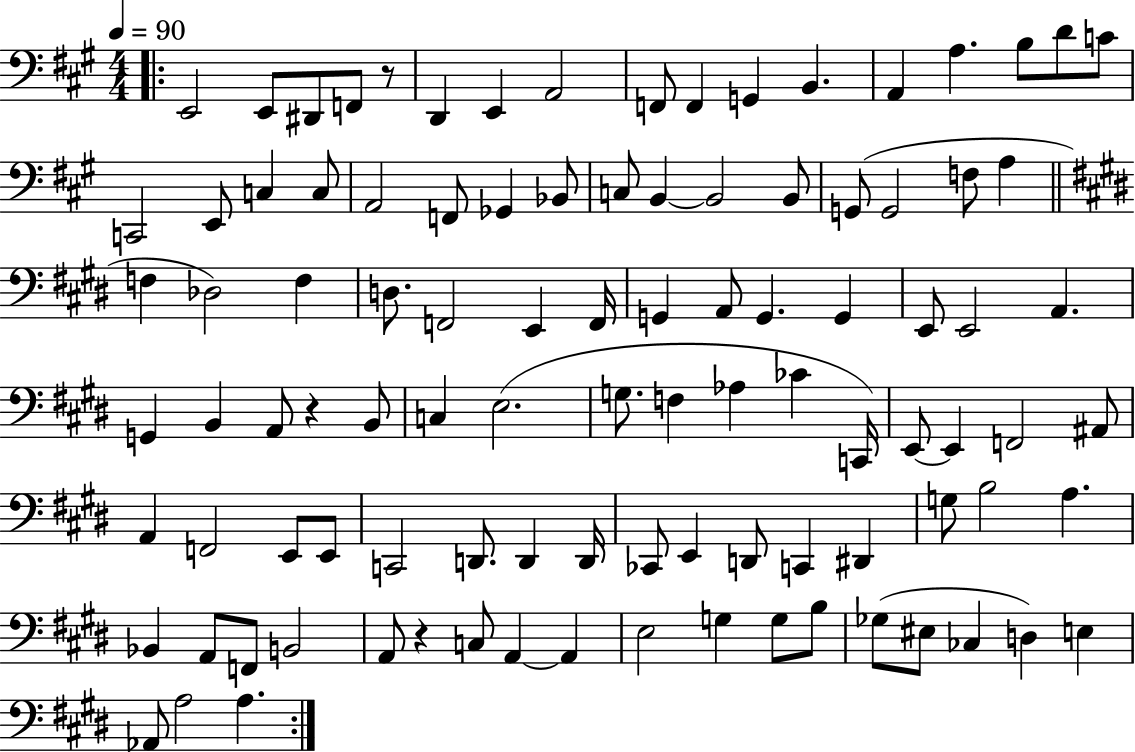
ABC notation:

X:1
T:
M:4/4
L:1/8
Q:1/4=90
K:A clef=bass
|: E,,4 E,, ^D,, =F,, z | D,,2 E,,2 A,,4 | =F,, =F,,2 =G,,2 B,,3 | A,,2 A,3 B, D =C |
=C,,4 E,, =C,2 =C, | A,,4 =F,, _G,,2 _B,, | =C, B,,2- B,,4 B,, | (=G,, =G,,4 =F, A,2 ||
K:E clef=bass
=F,2 _D,4) =F,2 | =D,3/2 =F,,4 E,,2 =F,,/2 | =G,,2 A,, =G,,3 =G,,2 | E,, E,,4 A,,3 |
=G,,2 B,,2 A,, z2 B,, | =C,2 (E,6 | =G,3/2 =F,2 _A,2 _C2 =C,,/2) | E,,- E,,2 =F,,4 ^A,, |
A,,2 =F,,4 E,, E,, | =C,,4 =D,,3/2 =D,,2 =D,,/2 | _C,, E,,2 =D,, =C,,2 ^D,,2 | =G, B,4 A,3 |
_B,,2 A,, =F,, =B,,4 | A,, z2 =C, A,,2- A,,2 | E,4 =G,2 =G, B, | (_G, ^E, _C,2 =D,2) =E,2 |
_A,, =A,4 =A,3 :|